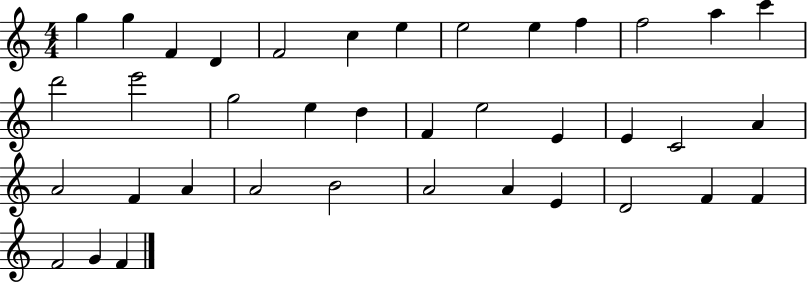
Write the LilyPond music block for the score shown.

{
  \clef treble
  \numericTimeSignature
  \time 4/4
  \key c \major
  g''4 g''4 f'4 d'4 | f'2 c''4 e''4 | e''2 e''4 f''4 | f''2 a''4 c'''4 | \break d'''2 e'''2 | g''2 e''4 d''4 | f'4 e''2 e'4 | e'4 c'2 a'4 | \break a'2 f'4 a'4 | a'2 b'2 | a'2 a'4 e'4 | d'2 f'4 f'4 | \break f'2 g'4 f'4 | \bar "|."
}